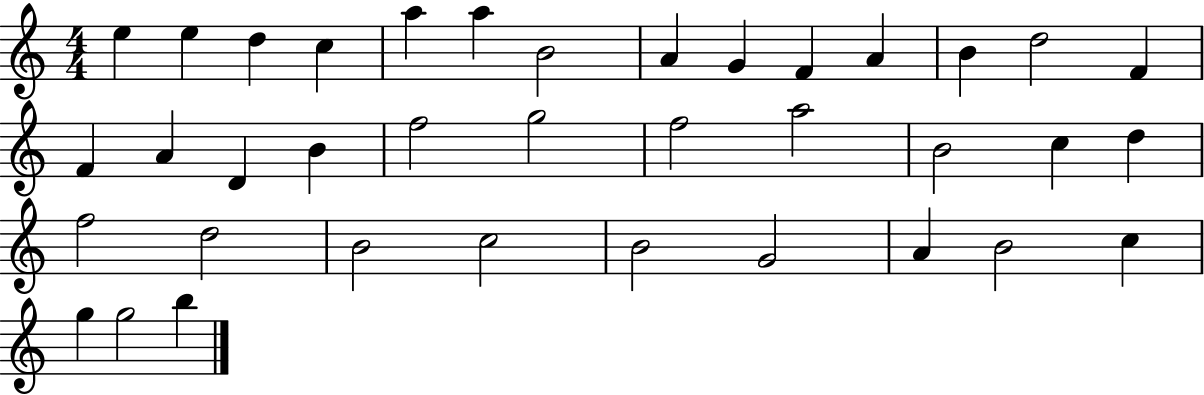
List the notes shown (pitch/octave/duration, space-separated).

E5/q E5/q D5/q C5/q A5/q A5/q B4/h A4/q G4/q F4/q A4/q B4/q D5/h F4/q F4/q A4/q D4/q B4/q F5/h G5/h F5/h A5/h B4/h C5/q D5/q F5/h D5/h B4/h C5/h B4/h G4/h A4/q B4/h C5/q G5/q G5/h B5/q